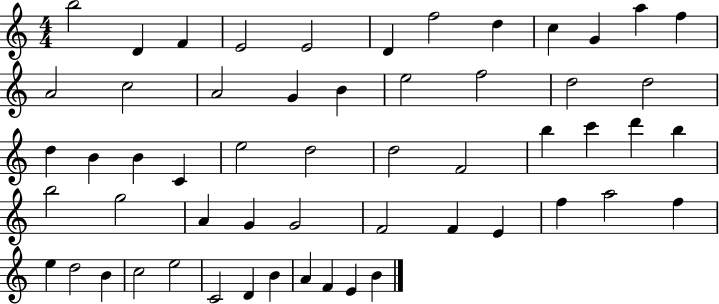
{
  \clef treble
  \numericTimeSignature
  \time 4/4
  \key c \major
  b''2 d'4 f'4 | e'2 e'2 | d'4 f''2 d''4 | c''4 g'4 a''4 f''4 | \break a'2 c''2 | a'2 g'4 b'4 | e''2 f''2 | d''2 d''2 | \break d''4 b'4 b'4 c'4 | e''2 d''2 | d''2 f'2 | b''4 c'''4 d'''4 b''4 | \break b''2 g''2 | a'4 g'4 g'2 | f'2 f'4 e'4 | f''4 a''2 f''4 | \break e''4 d''2 b'4 | c''2 e''2 | c'2 d'4 b'4 | a'4 f'4 e'4 b'4 | \break \bar "|."
}